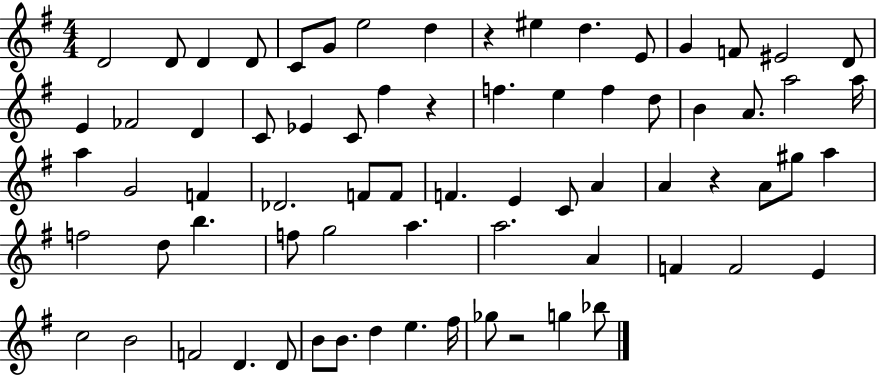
{
  \clef treble
  \numericTimeSignature
  \time 4/4
  \key g \major
  d'2 d'8 d'4 d'8 | c'8 g'8 e''2 d''4 | r4 eis''4 d''4. e'8 | g'4 f'8 eis'2 d'8 | \break e'4 fes'2 d'4 | c'8 ees'4 c'8 fis''4 r4 | f''4. e''4 f''4 d''8 | b'4 a'8. a''2 a''16 | \break a''4 g'2 f'4 | des'2. f'8 f'8 | f'4. e'4 c'8 a'4 | a'4 r4 a'8 gis''8 a''4 | \break f''2 d''8 b''4. | f''8 g''2 a''4. | a''2. a'4 | f'4 f'2 e'4 | \break c''2 b'2 | f'2 d'4. d'8 | b'8 b'8. d''4 e''4. fis''16 | ges''8 r2 g''4 bes''8 | \break \bar "|."
}